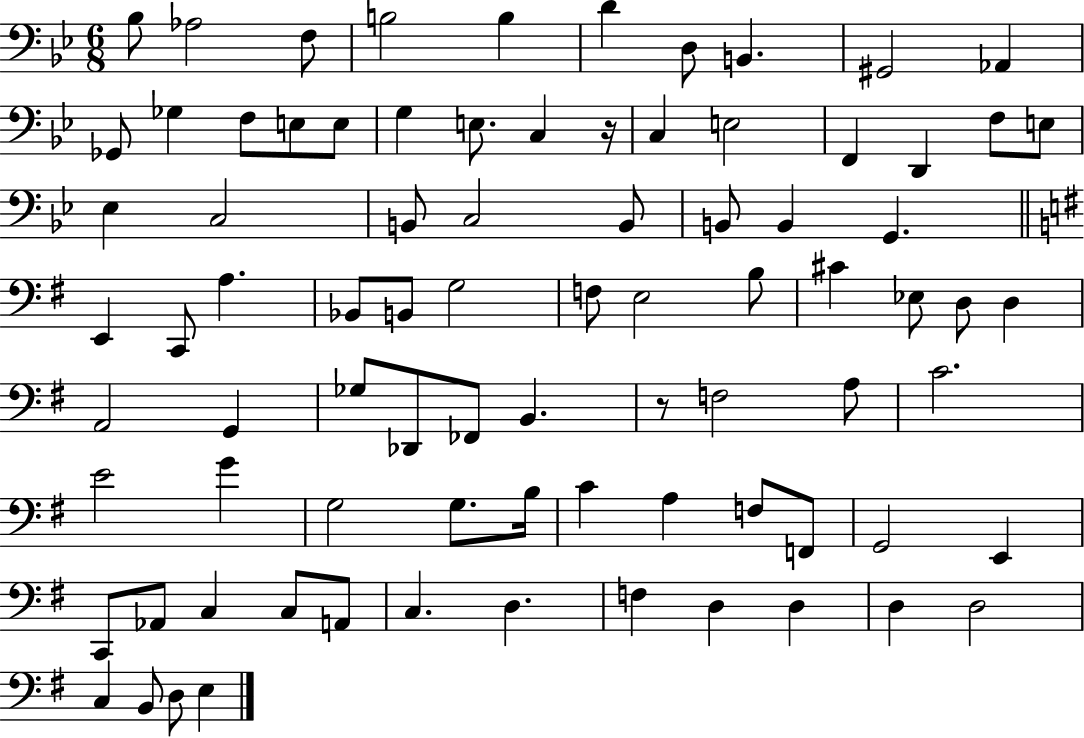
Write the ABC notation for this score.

X:1
T:
M:6/8
L:1/8
K:Bb clef=bass
B, _A,4 F, | =B,4 =B,2 | D2 D, =B,,3 | ^G,,4 _A,,2 |
_G,, _G,2 F, =E, =E, | G,2 =E,3/2 C,2 z/2 | C,2 =E,4 | F,,2 D,,2 F, =E, |
E,2 C,4 | =B,, C,4 =B,, | =B,, =B,,2 G,,3 ||
K:G clef=bass
E,,2 C,, A,3 | _B,, =B,, G,4 | =F, E,4 B, | ^C2 _E, D, D,2 |
A,,4 G,,2 | _G, _D,, _F,, B,,3 | z =F,4 A, | C6 |
E4 G2 | G,4 G,3/2 B,/2 | C2 A,2 =F, =F,, | G,,4 E,,2 |
C,, _A,, C,2 C, =A,, | C,3 D,3 | =F,2 D,2 D,2 | D,2 D,4 |
C,2 B,, D, E,2 |]